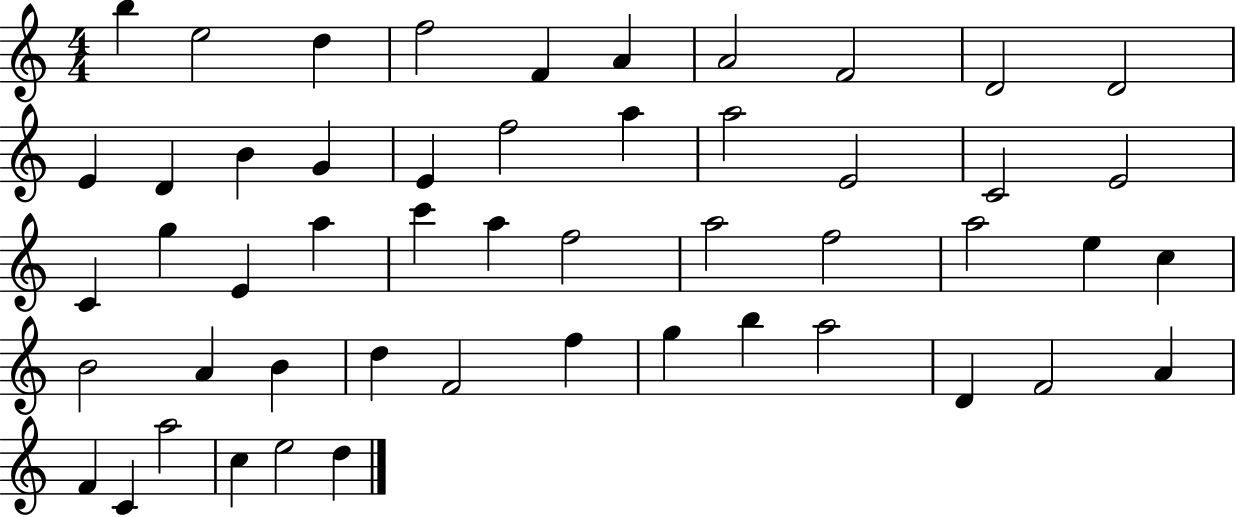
{
  \clef treble
  \numericTimeSignature
  \time 4/4
  \key c \major
  b''4 e''2 d''4 | f''2 f'4 a'4 | a'2 f'2 | d'2 d'2 | \break e'4 d'4 b'4 g'4 | e'4 f''2 a''4 | a''2 e'2 | c'2 e'2 | \break c'4 g''4 e'4 a''4 | c'''4 a''4 f''2 | a''2 f''2 | a''2 e''4 c''4 | \break b'2 a'4 b'4 | d''4 f'2 f''4 | g''4 b''4 a''2 | d'4 f'2 a'4 | \break f'4 c'4 a''2 | c''4 e''2 d''4 | \bar "|."
}